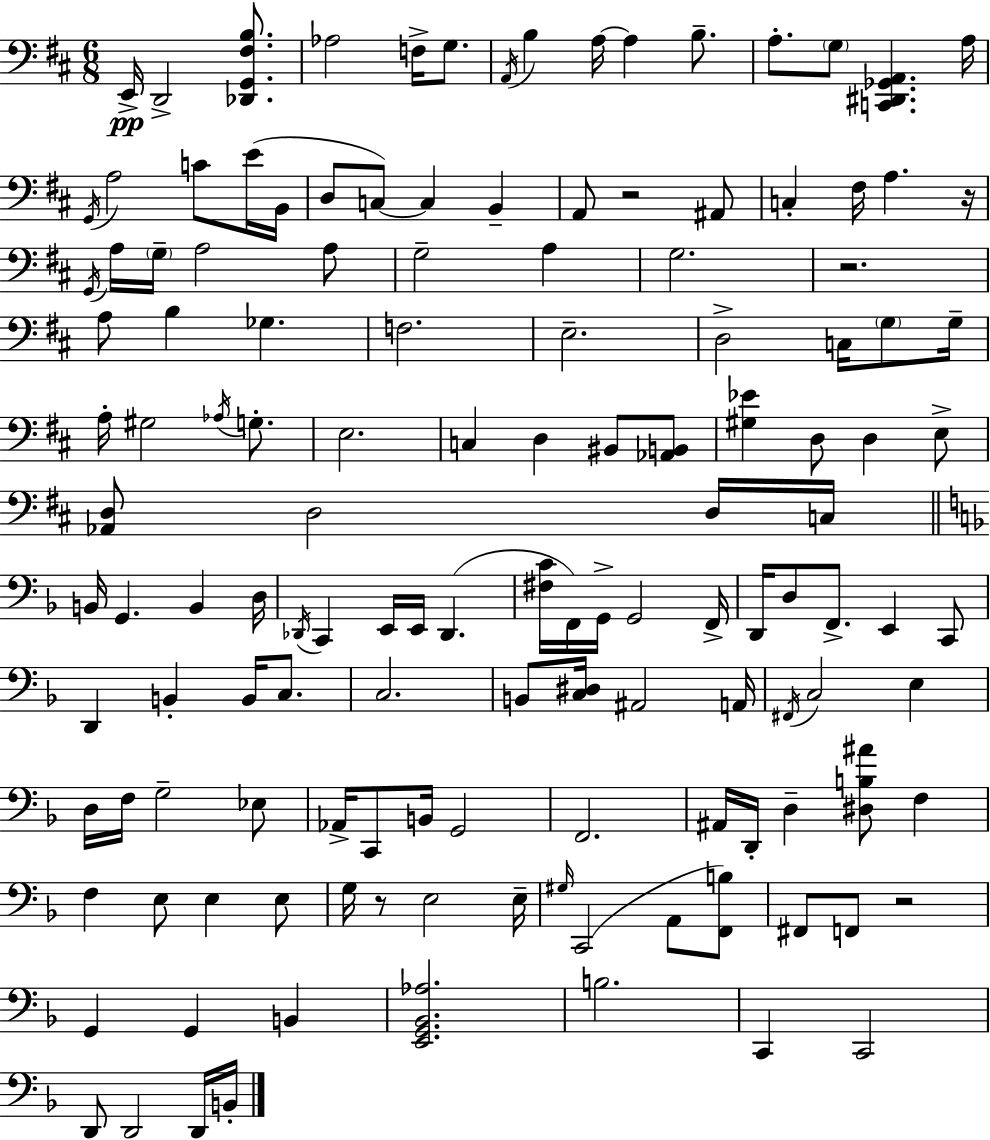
X:1
T:
M:6/8
L:1/8
K:D clef=bass
!pp!!accent!E,,/2 !accent!D,,4 [_D,,G,,F,B,]3/2 | _A,4 !accent!=F,/2 G,3/2 | {/A,,/2} B,2 A,/2- A,2 !tenuto!B,3/2 | .A,3/2 G, [=C,,^D,,_G,,A,,]3 A,/2 |
{/G,,/2} A,4 =C (E/2 B,,/2 | D, =C,-) =C,2 !tenuto!B,,2 | A,, z4 ^A,, | .=C,2 F,/2 A,3 z/2 |
{/G,,/2} A,/2 !tenuto!G,/2 A,4 A, | !tenuto!G,4 A,2 | G,6 | z6 |
A, B,2 _G,3 | =F,6 | !tenuto!E,6 | !accent!D,4 =C,/2 G, !tenuto!G,/2 |
.A,/2 ^G,4 {/_A,/2} .=G,3/2 | E,6 | =C,2 D,2 ^B,, [_A,,=B,,] | [^G,_E]2 D, D,2 !accent!=E, |
[_A,,D,] D,4 D,/2 =C,/2 ||
K:Dm clef=bass
=B,,/2 G,,3 =B,,2 D,/2 | {/_D,,/2} C,,2 E,,/2 E,,/2 (_D,,3 | [^F,C]/2 =F,,/2) !accent!G,,/2 G,,4 !accent!=F,,/2 | D,,/2 D, !accent!F,,3/2 E,,2 C,, |
D,,2 .=B,,2 =B,,/2 C,3/2 | C,6 | =B,, [C,^D,]/2 ^A,,4 =A,,/2 | {/^F,,/2} C,4 E,2 |
D,/2 F,/2 !tenuto!G,4 _E, | !accent!_A,,/2 C,, =B,,/2 G,,4 | F,,6 | ^A,,/2 .D,,/2 !tenuto!D,2 [^D,=B,^A] F,2 |
F,2 E, E,2 E, | G,/2 z E,4 !tenuto!E,/2 | {^G,/2} (C,,4 A,, [F,,=B,]) | ^F,, =F,, z4 |
G,,2 G,,2 =B,,2 | [E,,G,,B,,_A,]6 | =B,6 | C,,2 C,,4 |
D,, D,,4 D,,/2 .=B,,/2 |]